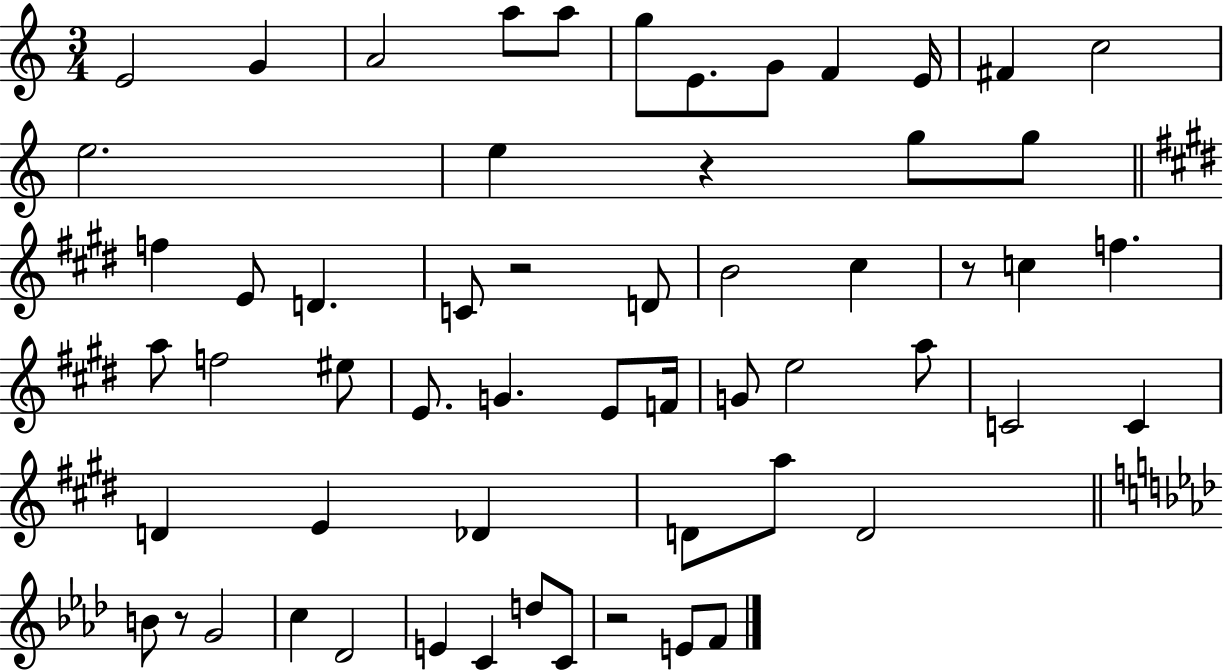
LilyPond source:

{
  \clef treble
  \numericTimeSignature
  \time 3/4
  \key c \major
  e'2 g'4 | a'2 a''8 a''8 | g''8 e'8. g'8 f'4 e'16 | fis'4 c''2 | \break e''2. | e''4 r4 g''8 g''8 | \bar "||" \break \key e \major f''4 e'8 d'4. | c'8 r2 d'8 | b'2 cis''4 | r8 c''4 f''4. | \break a''8 f''2 eis''8 | e'8. g'4. e'8 f'16 | g'8 e''2 a''8 | c'2 c'4 | \break d'4 e'4 des'4 | d'8 a''8 d'2 | \bar "||" \break \key aes \major b'8 r8 g'2 | c''4 des'2 | e'4 c'4 d''8 c'8 | r2 e'8 f'8 | \break \bar "|."
}